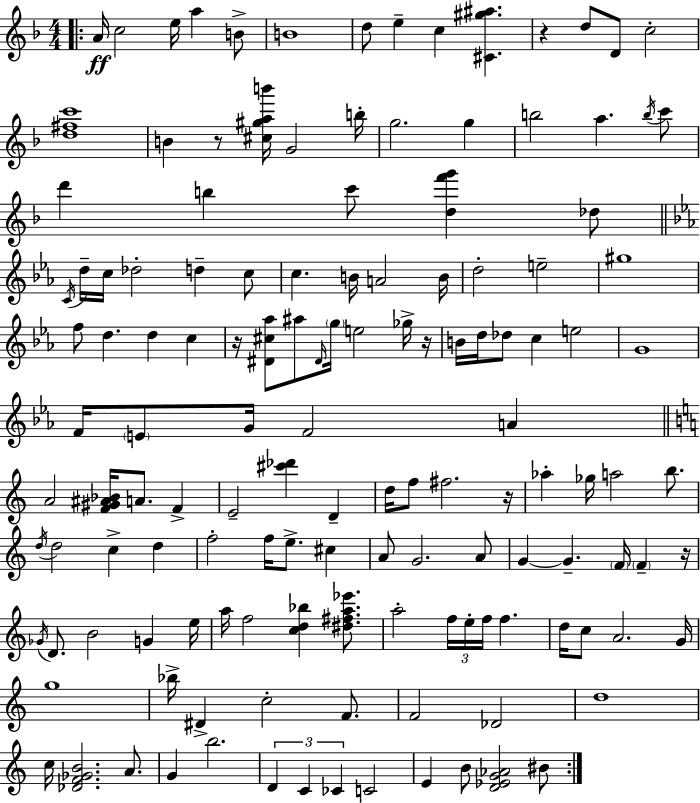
X:1
T:
M:4/4
L:1/8
K:Dm
|: !ff!A/2 c4 e/2 a2 !accent!=B | =B8 | d !tenuto!e2 c2 [^C^g^a]3 | z2 d D .c4 |
[d^fc']8 | =B2 z [^c^ga=b']/2 =G4 .=b/2 | g6 g2 | =b4 a3 {/=b/2} c' |
d'2 =b2 c' [df'g']2 _d ||
K:Cm
{/C/2} !tenuto!d/2 c/2 ._d4 !tenuto!=d2 c | c3 =B/2 =A4 =B/2 | .d4 !tenuto!=e4 | ^g8 |
f d3 d2 c2 | z/2 [^D^ca] ^a {^D/2} g/2 =e4 !accent!_g/2 z/2 | =B/2 d/2 _d c2 =e4 | G8 |
F/2 =E G/2 F4 =A2 ||
K:C
A4 [F^G^A_B]/2 =A3/2 !accent!F2 | !tenuto!E4 [^c'_d']2 !tenuto!=D2 | d/2 f ^f6 z/2 | ._a2 _g/2 =a4 b3/2 |
{/d/2} d4 !accent!c2 d2 | .f4 f/2 !accent!e3/2 ^c2 | A G6 A | G2- !tenuto!G3 F/2 !tenuto!F2 z/2 |
{/_G/2} D3/2 B4 =G2 e/2 | a/2 f4 [cd_b]2 [^d^fa_e']3/2 | .a4 (3f/2 .e/2 f/2 f3 | d/2 c A6 G/2 |
g8 | !accent!_b/2 !accent!^D2 .c4 F3/2 | F4 _D4 | d8 |
c/2 [_DF_GB]6 A3/2 | G2 b6 | (3D2 C2 _C2 =C4 | E2 B [D_EG_A]4 ^B :|